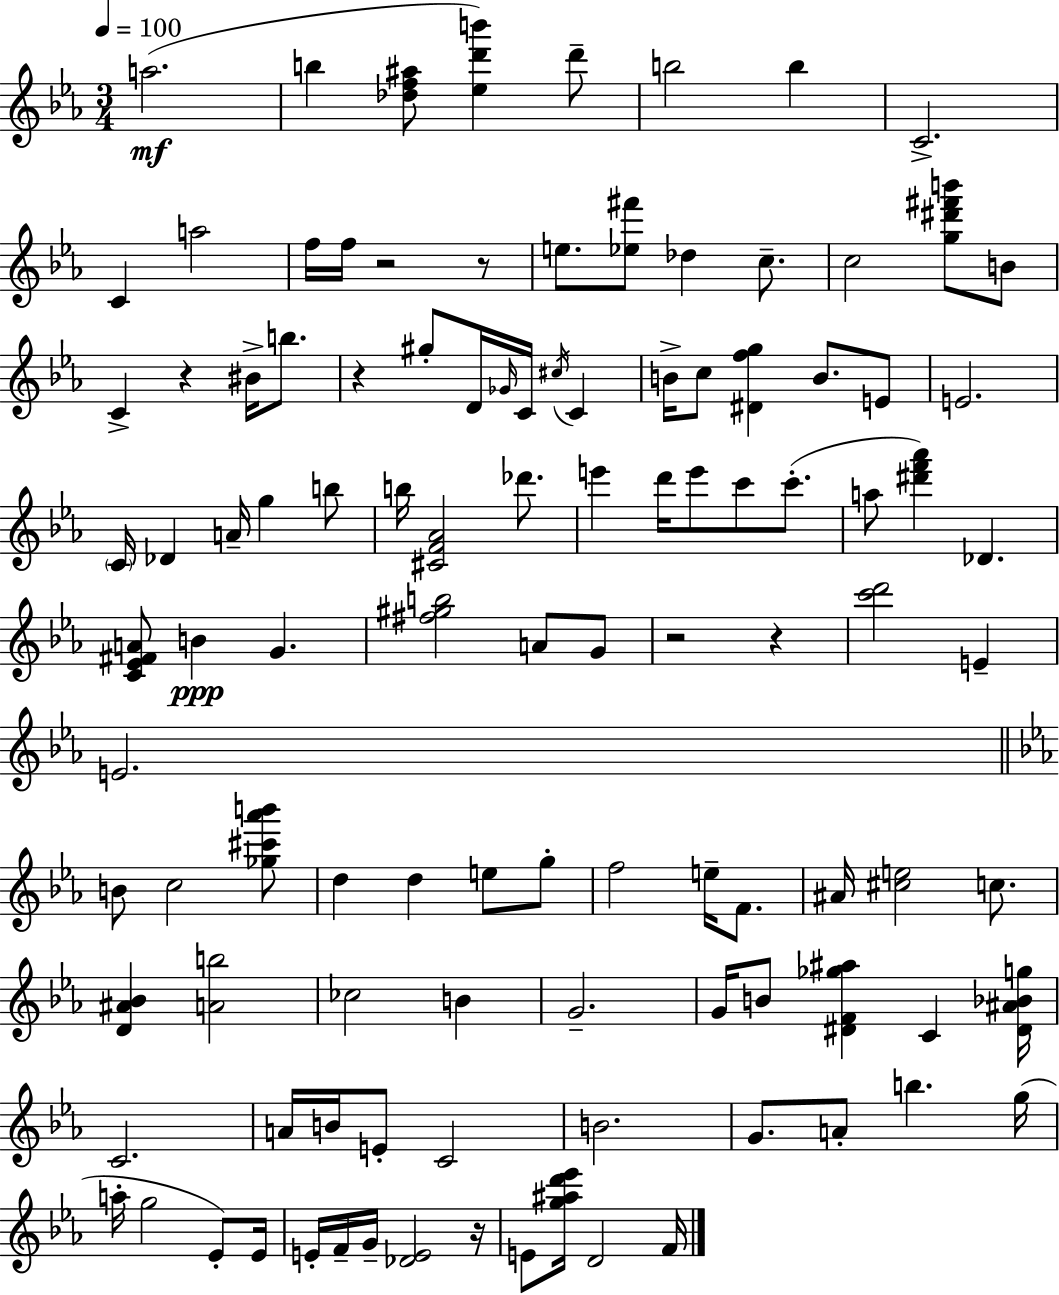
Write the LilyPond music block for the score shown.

{
  \clef treble
  \numericTimeSignature
  \time 3/4
  \key c \minor
  \tempo 4 = 100
  a''2.(\mf | b''4 <des'' f'' ais''>8 <ees'' d''' b'''>4) d'''8-- | b''2 b''4 | c'2.-> | \break c'4 a''2 | f''16 f''16 r2 r8 | e''8. <ees'' fis'''>8 des''4 c''8.-- | c''2 <g'' dis''' fis''' b'''>8 b'8 | \break c'4-> r4 bis'16-> b''8. | r4 gis''8-. d'16 \grace { ges'16 } c'16 \acciaccatura { cis''16 } c'4 | b'16-> c''8 <dis' f'' g''>4 b'8. e'8 | e'2. | \break \parenthesize c'16 des'4 a'16-- g''4 b''8 | b''16 <cis' f' aes'>2 des'''8. | e'''4 d'''16 e'''8 c'''8 c'''8.-.( | a''8 <dis''' f''' aes'''>4) des'4. | \break <c' ees' fis' a'>8 b'4\ppp g'4. | <fis'' gis'' b''>2 a'8 g'8 | r2 r4 | <c''' d'''>2 e'4-- | \break e'2. | \bar "||" \break \key ees \major b'8 c''2 <ges'' cis''' aes''' b'''>8 | d''4 d''4 e''8 g''8-. | f''2 e''16-- f'8. | ais'16 <cis'' e''>2 c''8. | \break <d' ais' bes'>4 <a' b''>2 | ces''2 b'4 | g'2.-- | g'16 b'8 <dis' f' ges'' ais''>4 c'4 <dis' ais' bes' g''>16 | \break c'2. | a'16 b'16 e'8-. c'2 | b'2. | g'8. a'8-. b''4. g''16( | \break a''16-. g''2 ees'8-.) ees'16 | e'16-. f'16-- g'16-- <des' e'>2 r16 | e'8 <g'' ais'' d''' ees'''>16 d'2 f'16 | \bar "|."
}